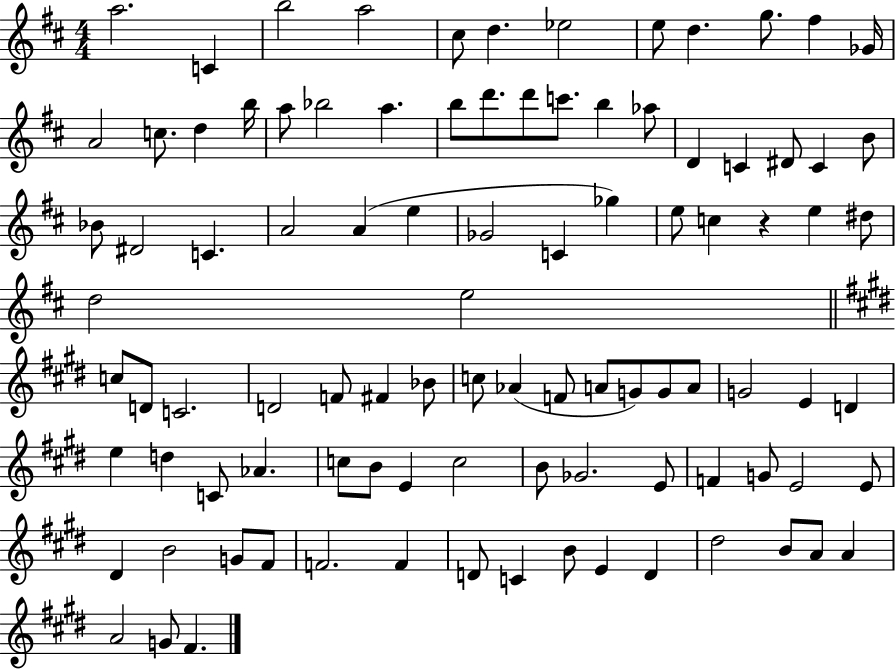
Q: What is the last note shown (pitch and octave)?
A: F#4